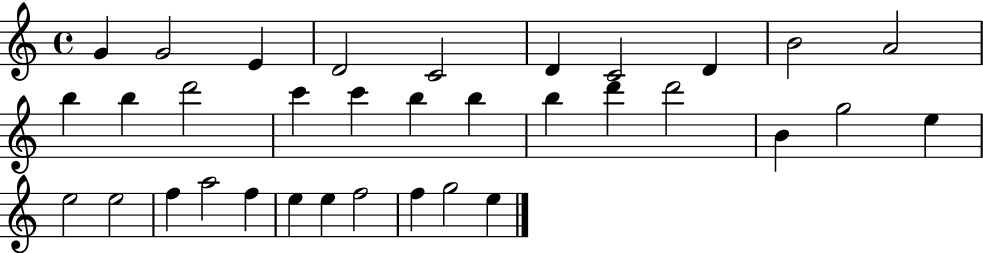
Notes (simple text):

G4/q G4/h E4/q D4/h C4/h D4/q C4/h D4/q B4/h A4/h B5/q B5/q D6/h C6/q C6/q B5/q B5/q B5/q D6/q D6/h B4/q G5/h E5/q E5/h E5/h F5/q A5/h F5/q E5/q E5/q F5/h F5/q G5/h E5/q